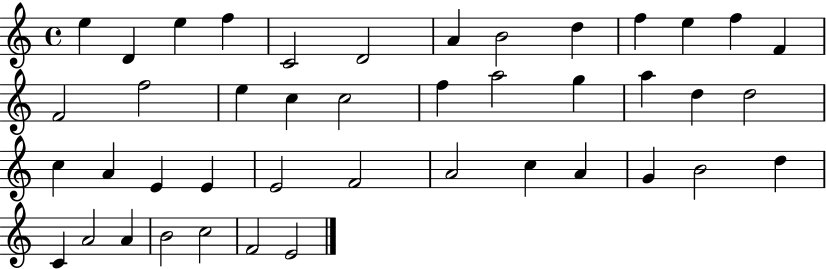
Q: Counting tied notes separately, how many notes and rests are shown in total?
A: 43